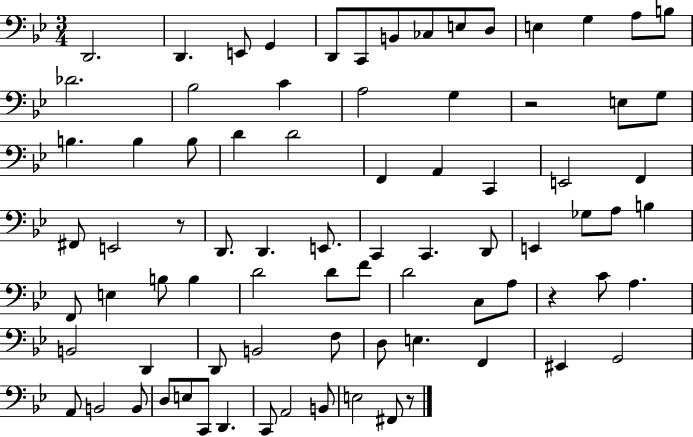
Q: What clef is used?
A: bass